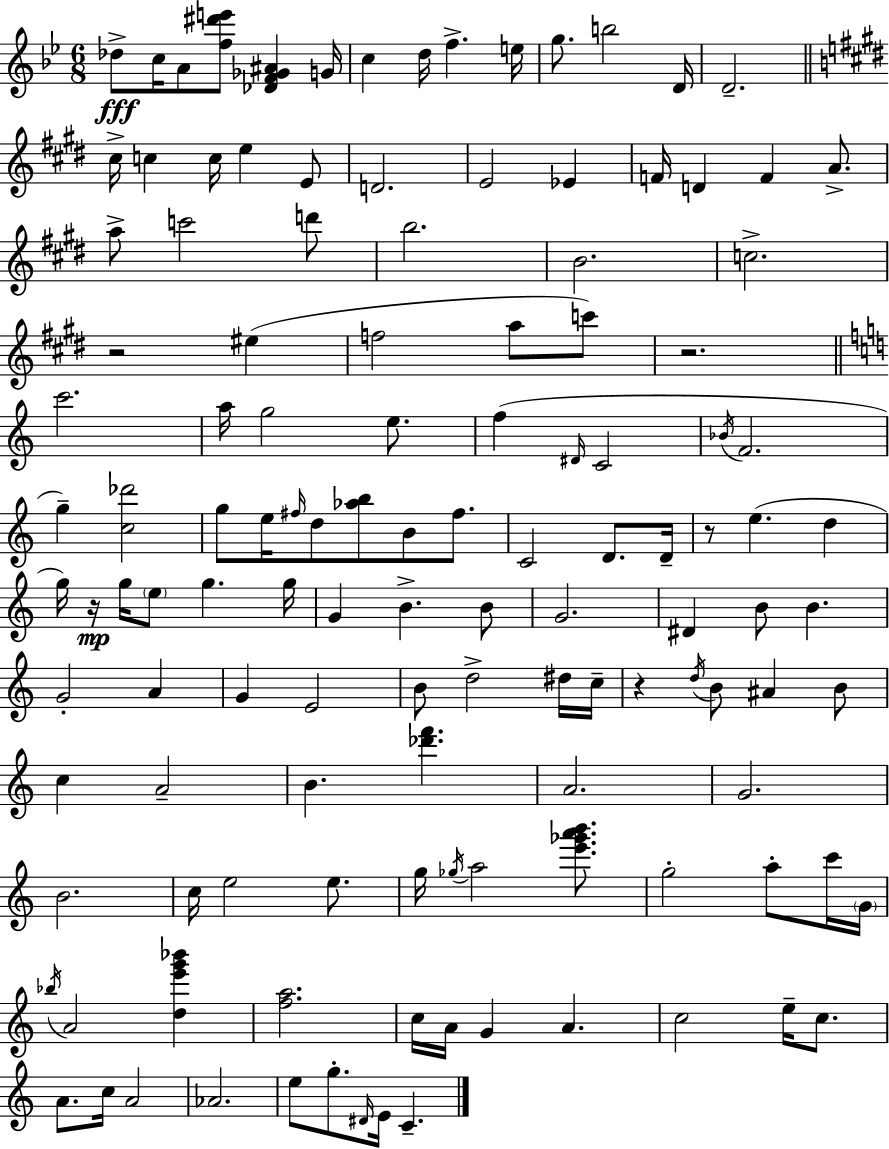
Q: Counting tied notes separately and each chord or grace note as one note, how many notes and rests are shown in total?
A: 126